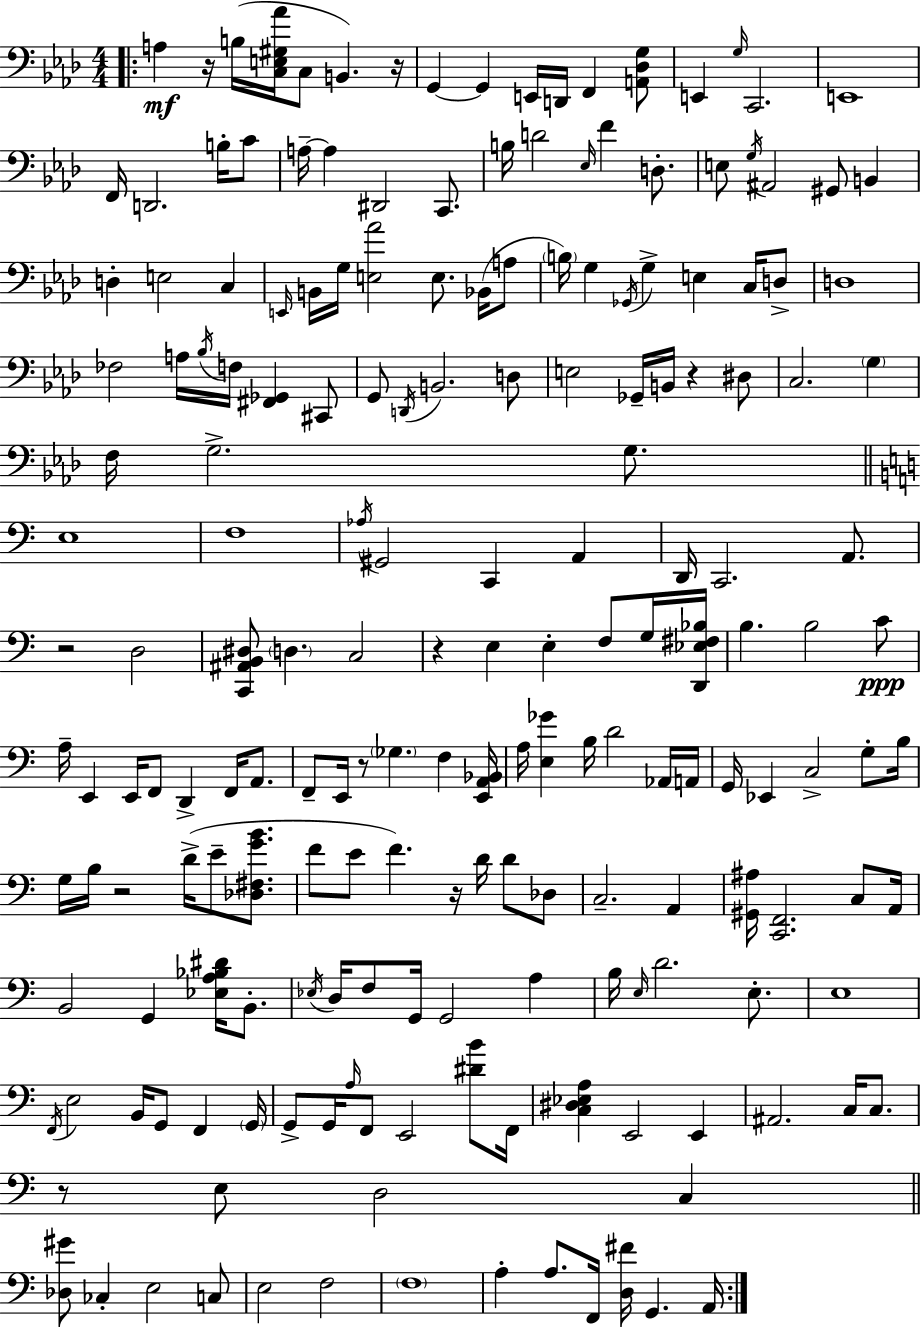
A3/q R/s B3/s [C3,E3,G#3,Ab4]/s C3/e B2/q. R/s G2/q G2/q E2/s D2/s F2/q [A2,Db3,G3]/e E2/q {G3/s} C2/h. E2/w F2/s D2/h. B3/s C4/e A3/s A3/q D#2/h C2/e. B3/s D4/h {Eb3/s} F4/q D3/e. E3/e {G3/s} A#2/h G#2/e B2/q D3/q E3/h C3/q {E2/s} B2/s G3/s [E3,Ab4]/h E3/e. Bb2/s A3/e B3/s G3/q {Gb2/s} G3/q E3/q C3/s D3/e D3/w Fb3/h A3/s {Bb3/s} F3/s [F#2,Gb2]/q C#2/e G2/e {D2/s} B2/h. D3/e E3/h Gb2/s B2/s R/q D#3/e C3/h. G3/q F3/s G3/h. G3/e. E3/w F3/w {Ab3/s} G#2/h C2/q A2/q D2/s C2/h. A2/e. R/h D3/h [C2,A#2,B2,D#3]/e D3/q. C3/h R/q E3/q E3/q F3/e G3/s [D2,Eb3,F#3,Bb3]/s B3/q. B3/h C4/e A3/s E2/q E2/s F2/e D2/q F2/s A2/e. F2/e E2/s R/e Gb3/q. F3/q [E2,A2,Bb2]/s A3/s [E3,Gb4]/q B3/s D4/h Ab2/s A2/s G2/s Eb2/q C3/h G3/e B3/s G3/s B3/s R/h D4/s E4/e [Db3,F#3,G4,B4]/e. F4/e E4/e F4/q. R/s D4/s D4/e Db3/e C3/h. A2/q [G#2,A#3]/s [C2,F2]/h. C3/e A2/s B2/h G2/q [Eb3,A3,Bb3,D#4]/s B2/e. {Eb3/s} D3/s F3/e G2/s G2/h A3/q B3/s {E3/s} D4/h. E3/e. E3/w {F2/s} E3/h B2/s G2/e F2/q G2/s G2/e G2/s {A3/s} F2/e E2/h [D#4,B4]/e F2/s [C3,D#3,Eb3,A3]/q E2/h E2/q A#2/h. C3/s C3/e. R/e E3/e D3/h C3/q [Db3,G#4]/e Cb3/q E3/h C3/e E3/h F3/h F3/w A3/q A3/e. F2/s [D3,F#4]/s G2/q. A2/s